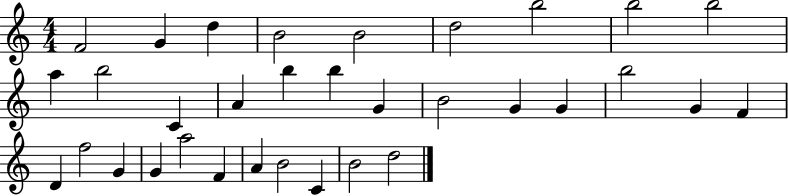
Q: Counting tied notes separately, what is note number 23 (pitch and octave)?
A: D4